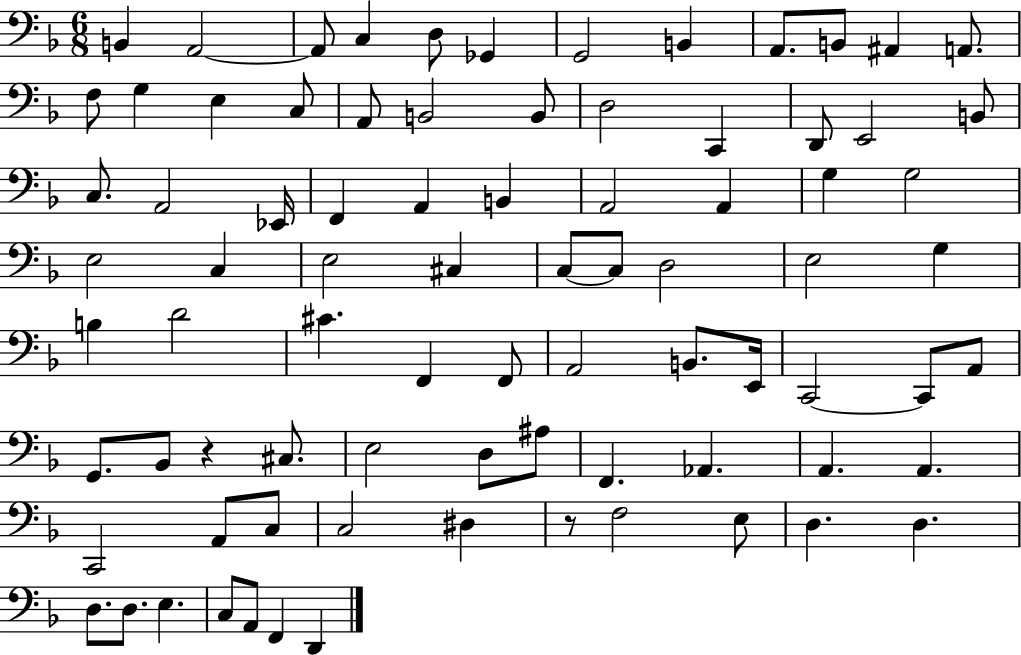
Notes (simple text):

B2/q A2/h A2/e C3/q D3/e Gb2/q G2/h B2/q A2/e. B2/e A#2/q A2/e. F3/e G3/q E3/q C3/e A2/e B2/h B2/e D3/h C2/q D2/e E2/h B2/e C3/e. A2/h Eb2/s F2/q A2/q B2/q A2/h A2/q G3/q G3/h E3/h C3/q E3/h C#3/q C3/e C3/e D3/h E3/h G3/q B3/q D4/h C#4/q. F2/q F2/e A2/h B2/e. E2/s C2/h C2/e A2/e G2/e. Bb2/e R/q C#3/e. E3/h D3/e A#3/e F2/q. Ab2/q. A2/q. A2/q. C2/h A2/e C3/e C3/h D#3/q R/e F3/h E3/e D3/q. D3/q. D3/e. D3/e. E3/q. C3/e A2/e F2/q D2/q